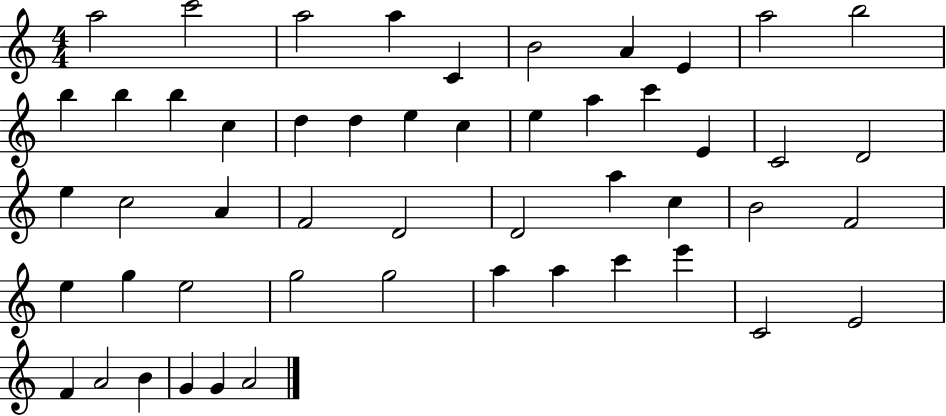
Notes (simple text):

A5/h C6/h A5/h A5/q C4/q B4/h A4/q E4/q A5/h B5/h B5/q B5/q B5/q C5/q D5/q D5/q E5/q C5/q E5/q A5/q C6/q E4/q C4/h D4/h E5/q C5/h A4/q F4/h D4/h D4/h A5/q C5/q B4/h F4/h E5/q G5/q E5/h G5/h G5/h A5/q A5/q C6/q E6/q C4/h E4/h F4/q A4/h B4/q G4/q G4/q A4/h